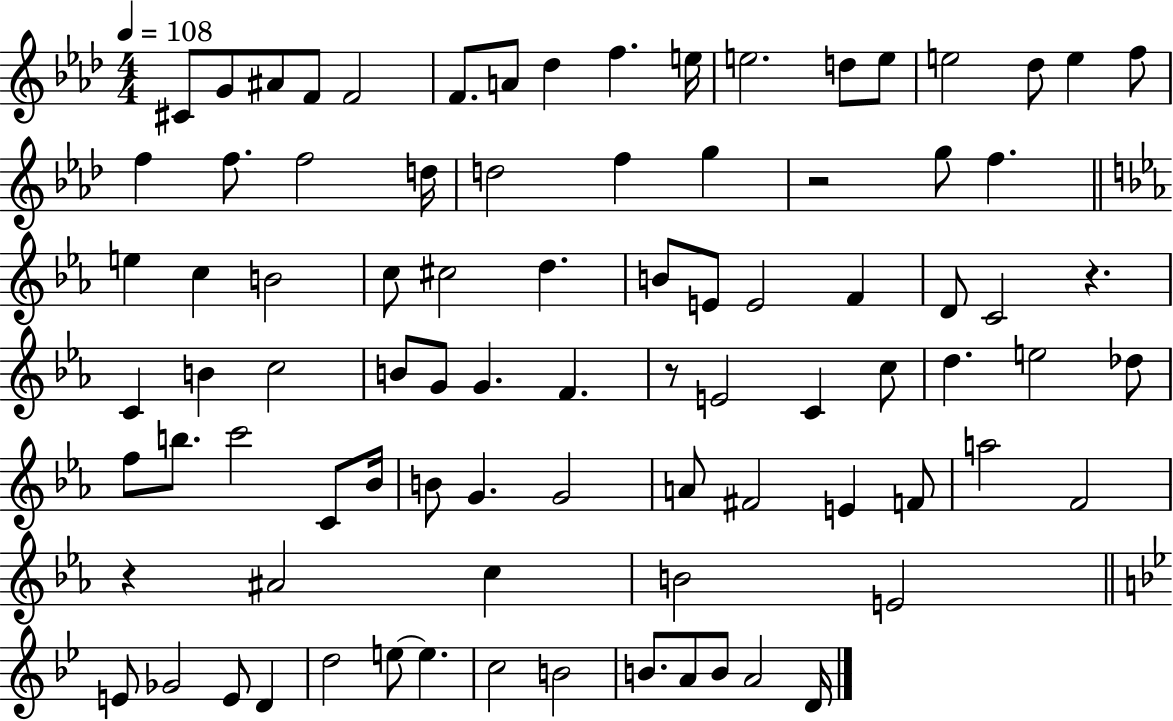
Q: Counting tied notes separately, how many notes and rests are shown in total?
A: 87